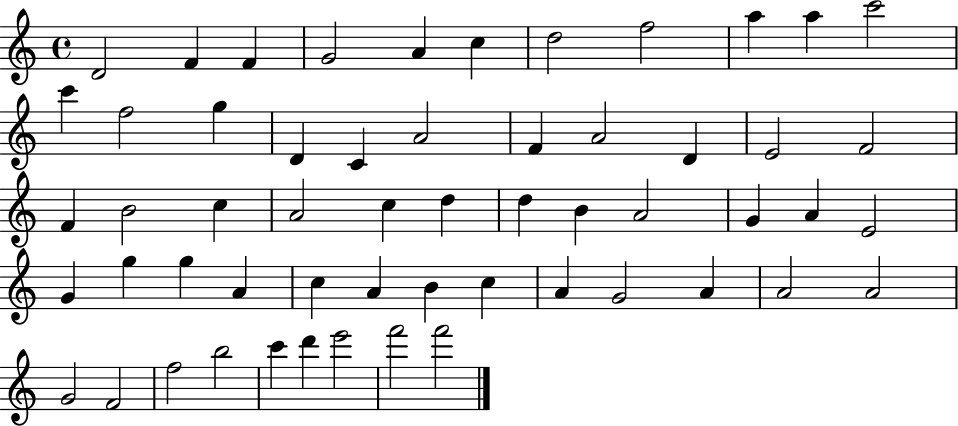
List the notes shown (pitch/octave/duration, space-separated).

D4/h F4/q F4/q G4/h A4/q C5/q D5/h F5/h A5/q A5/q C6/h C6/q F5/h G5/q D4/q C4/q A4/h F4/q A4/h D4/q E4/h F4/h F4/q B4/h C5/q A4/h C5/q D5/q D5/q B4/q A4/h G4/q A4/q E4/h G4/q G5/q G5/q A4/q C5/q A4/q B4/q C5/q A4/q G4/h A4/q A4/h A4/h G4/h F4/h F5/h B5/h C6/q D6/q E6/h F6/h F6/h